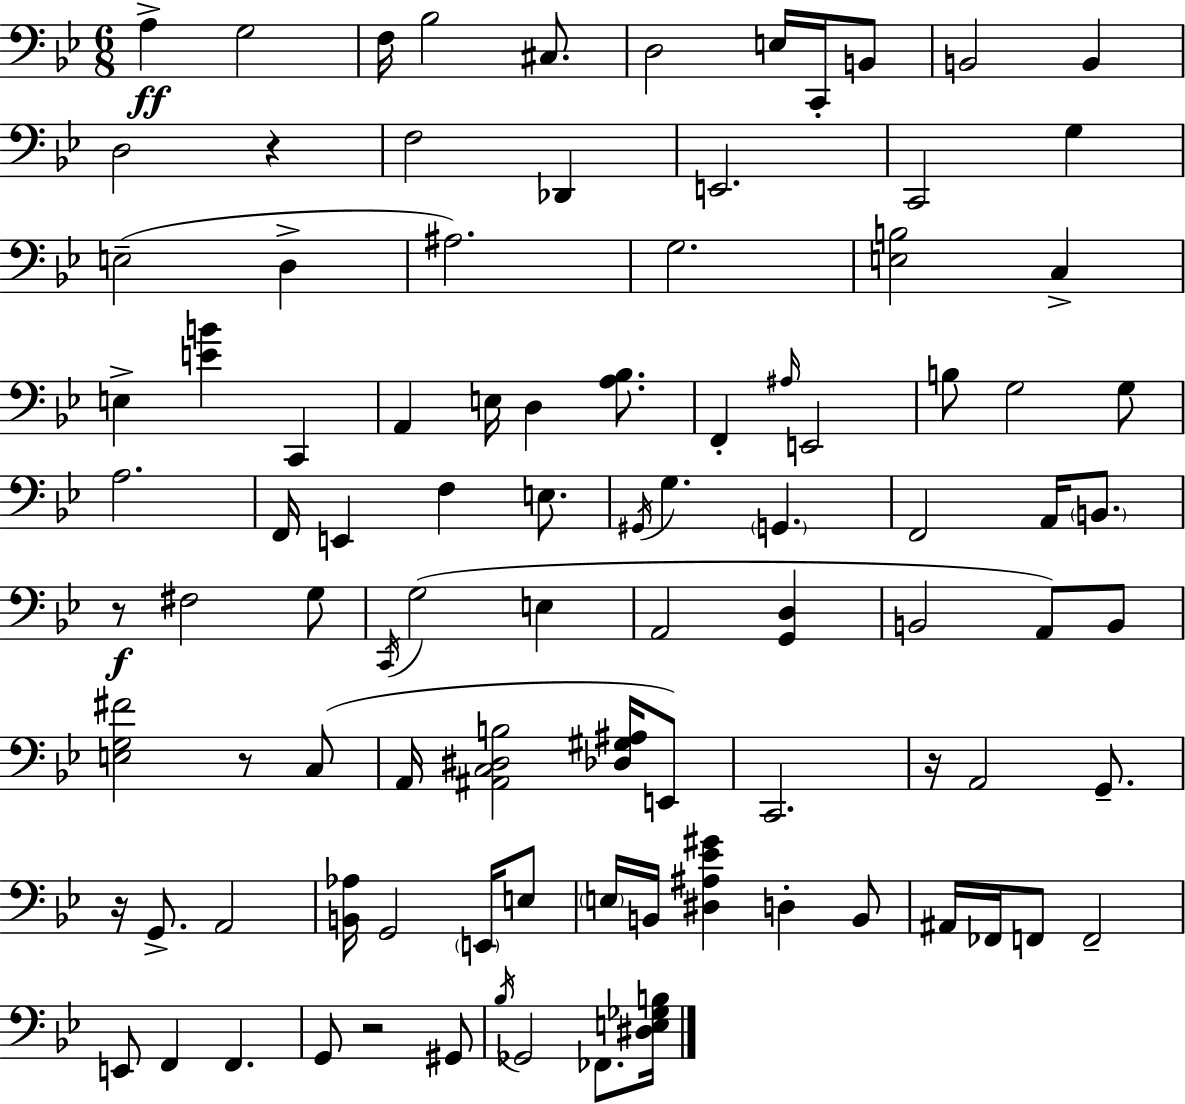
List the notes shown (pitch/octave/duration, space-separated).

A3/q G3/h F3/s Bb3/h C#3/e. D3/h E3/s C2/s B2/e B2/h B2/q D3/h R/q F3/h Db2/q E2/h. C2/h G3/q E3/h D3/q A#3/h. G3/h. [E3,B3]/h C3/q E3/q [E4,B4]/q C2/q A2/q E3/s D3/q [A3,Bb3]/e. F2/q {A#3/s} E2/h B3/e G3/h G3/e A3/h. F2/s E2/q F3/q E3/e. {G#2/s} G3/q. G2/q. F2/h A2/s B2/e. R/e F#3/h G3/e {C2/s} G3/h E3/q A2/h [G2,D3]/q B2/h A2/e B2/e [E3,G3,F#4]/h R/e C3/e A2/s [A#2,C3,D#3,B3]/h [Db3,G#3,A#3]/s E2/e C2/h. R/s A2/h G2/e. R/s G2/e. A2/h [B2,Ab3]/s G2/h E2/s E3/e E3/s B2/s [D#3,A#3,Eb4,G#4]/q D3/q B2/e A#2/s Fb2/s F2/e F2/h E2/e F2/q F2/q. G2/e R/h G#2/e {Bb3/s} Gb2/h Fb2/e. [D#3,E3,Gb3,B3]/s